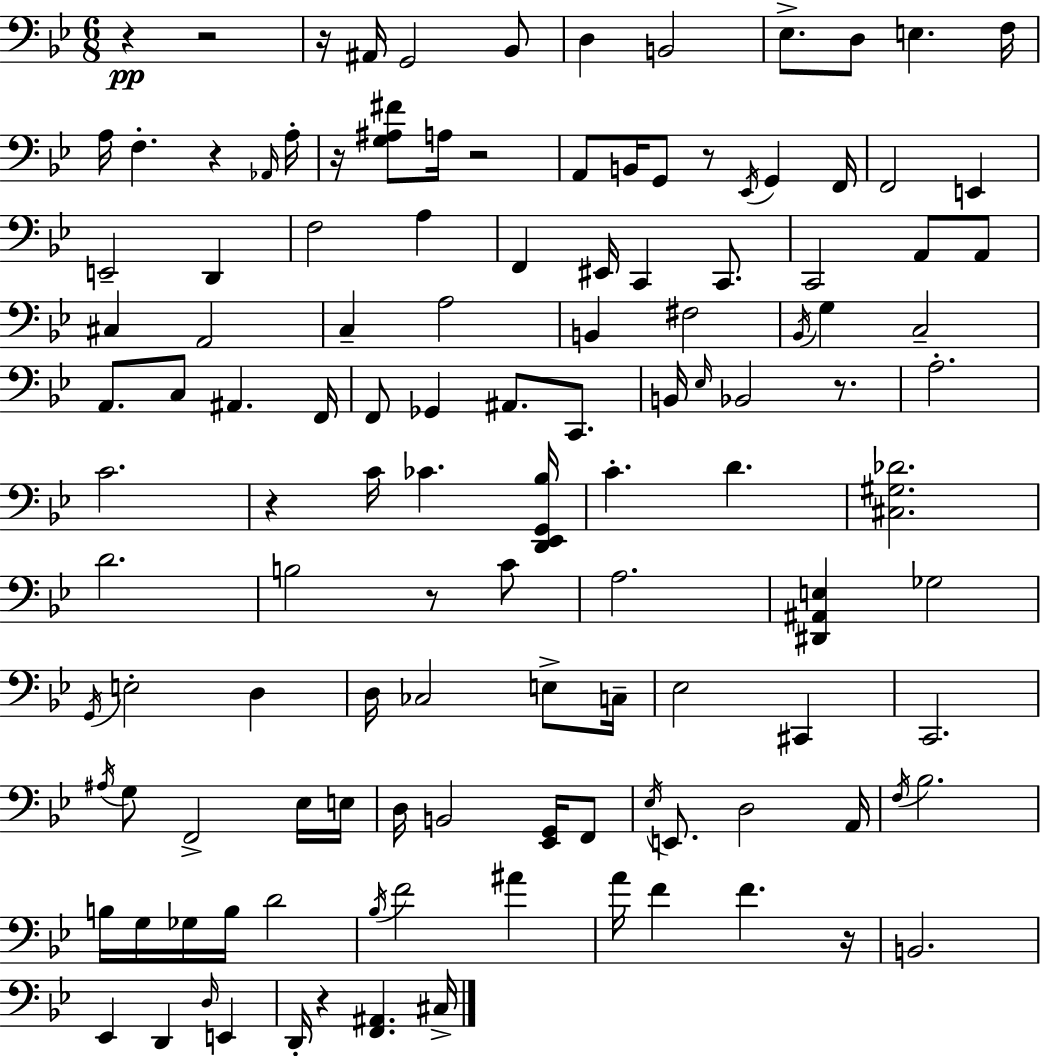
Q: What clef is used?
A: bass